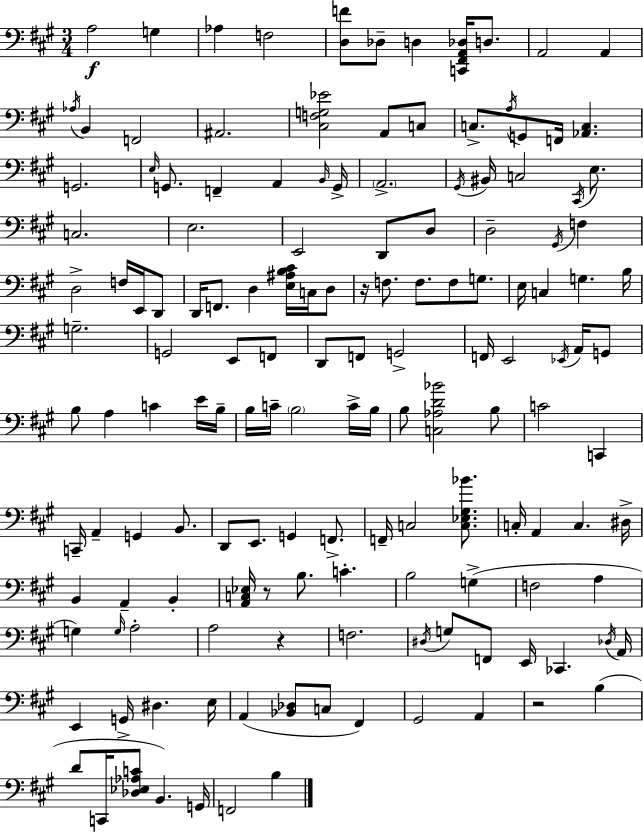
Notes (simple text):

A3/h G3/q Ab3/q F3/h [D3,F4]/e Db3/e D3/q [C2,F#2,A2,Db3]/s D3/e. A2/h A2/q {Ab3/s} B2/q F2/h A#2/h. [C#3,F3,G3,Eb4]/h A2/e C3/e C3/e. {A3/s} G2/e F2/s [Ab2,C3]/q. G2/h. {E3/s} G2/e. F2/q A2/q {B2/s} G2/s A2/h. {G#2/s} B#2/s C3/h {C#2/s} E3/e. C3/h. E3/h. E2/h D2/e D3/e D3/h {G#2/s} F3/q D3/h F3/s E2/s D2/e D2/s F2/e. D3/q [E3,A#3,B3,C#4]/s C3/s D3/e R/s F3/e. F3/e. F3/e G3/e. E3/s C3/q G3/q. B3/s G3/h. G2/h E2/e F2/e D2/e F2/e G2/h F2/s E2/h {Eb2/s} A2/s G2/e B3/e A3/q C4/q E4/s B3/s B3/s C4/s B3/h C4/s B3/s B3/e [C3,Ab3,D4,Bb4]/h B3/e C4/h C2/q C2/s A2/q G2/q B2/e. D2/e E2/e. G2/q F2/e. F2/s C3/h [C3,Eb3,G#3,Bb4]/e. C3/s A2/q C3/q. D#3/s B2/q A2/q B2/q [A2,C3,Eb3]/s R/e B3/e. C4/q. B3/h G3/q F3/h A3/q G3/q {G3/s} A3/h A3/h R/q F3/h. {D#3/s} G3/e F2/e E2/s Cb2/q. {Db3/s} A2/s E2/q G2/s D#3/q. E3/s A2/q [Bb2,Db3]/e C3/e F#2/q G#2/h A2/q R/h B3/q D4/e C2/s [Db3,Eb3,Ab3,C4]/e B2/q. G2/s F2/h B3/q